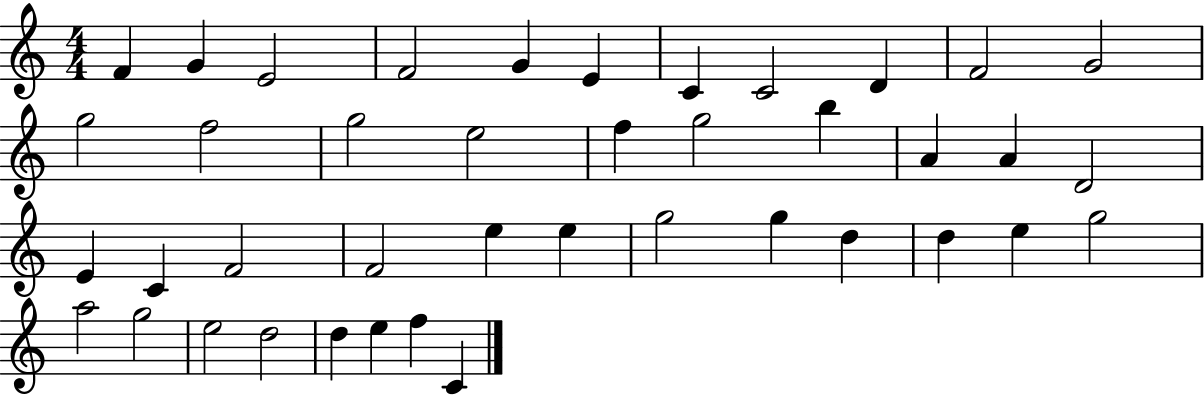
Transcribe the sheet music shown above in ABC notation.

X:1
T:
M:4/4
L:1/8
K:C
F2 G2 E4 | F4 G2 E2 | C2 C4 D2 | F4 G4 |
g4 f4 | g4 e4 | f2 g4 b2 | A2 A2 D4 |
E2 C2 F4 | F4 e2 e2 | g4 g2 d2 | d2 e2 g4 |
a4 g4 | e4 d4 | d2 e2 f2 C2 |]